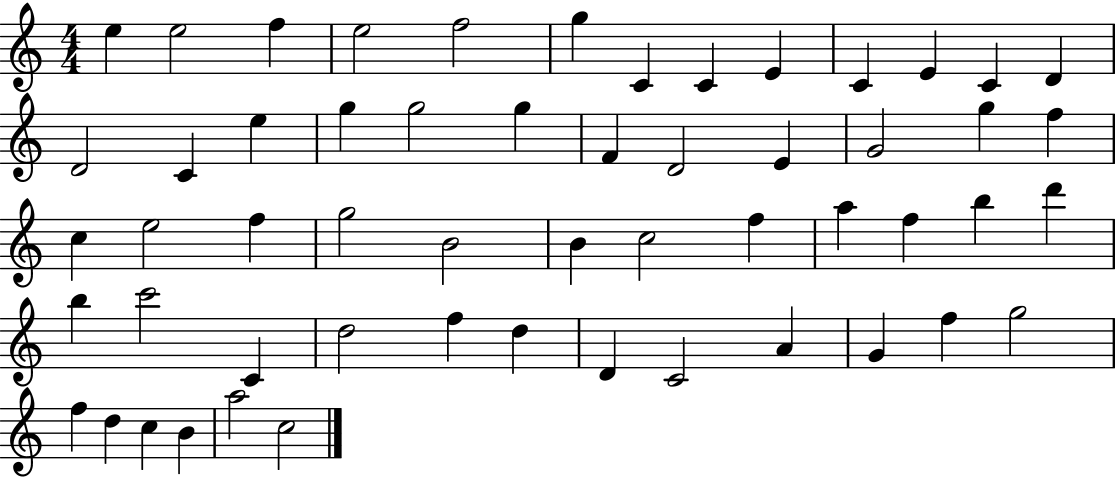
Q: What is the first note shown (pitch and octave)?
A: E5